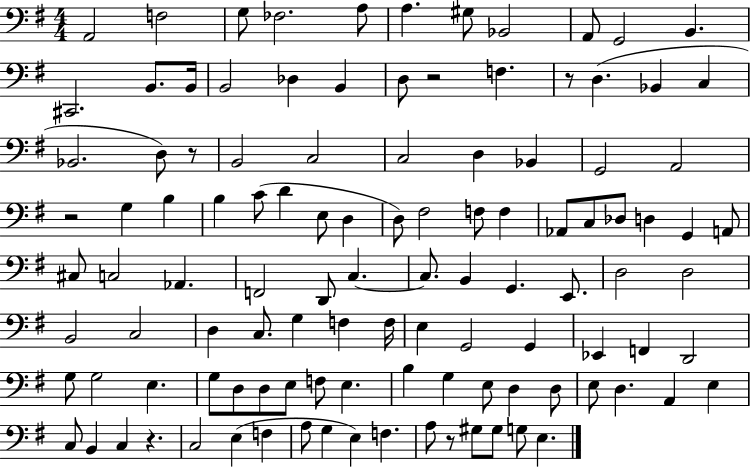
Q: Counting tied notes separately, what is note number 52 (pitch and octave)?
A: F2